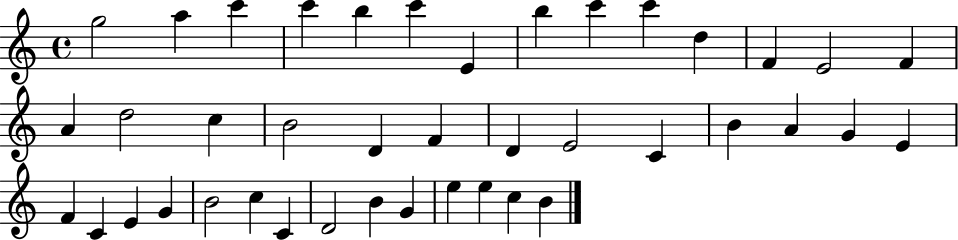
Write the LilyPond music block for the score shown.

{
  \clef treble
  \time 4/4
  \defaultTimeSignature
  \key c \major
  g''2 a''4 c'''4 | c'''4 b''4 c'''4 e'4 | b''4 c'''4 c'''4 d''4 | f'4 e'2 f'4 | \break a'4 d''2 c''4 | b'2 d'4 f'4 | d'4 e'2 c'4 | b'4 a'4 g'4 e'4 | \break f'4 c'4 e'4 g'4 | b'2 c''4 c'4 | d'2 b'4 g'4 | e''4 e''4 c''4 b'4 | \break \bar "|."
}